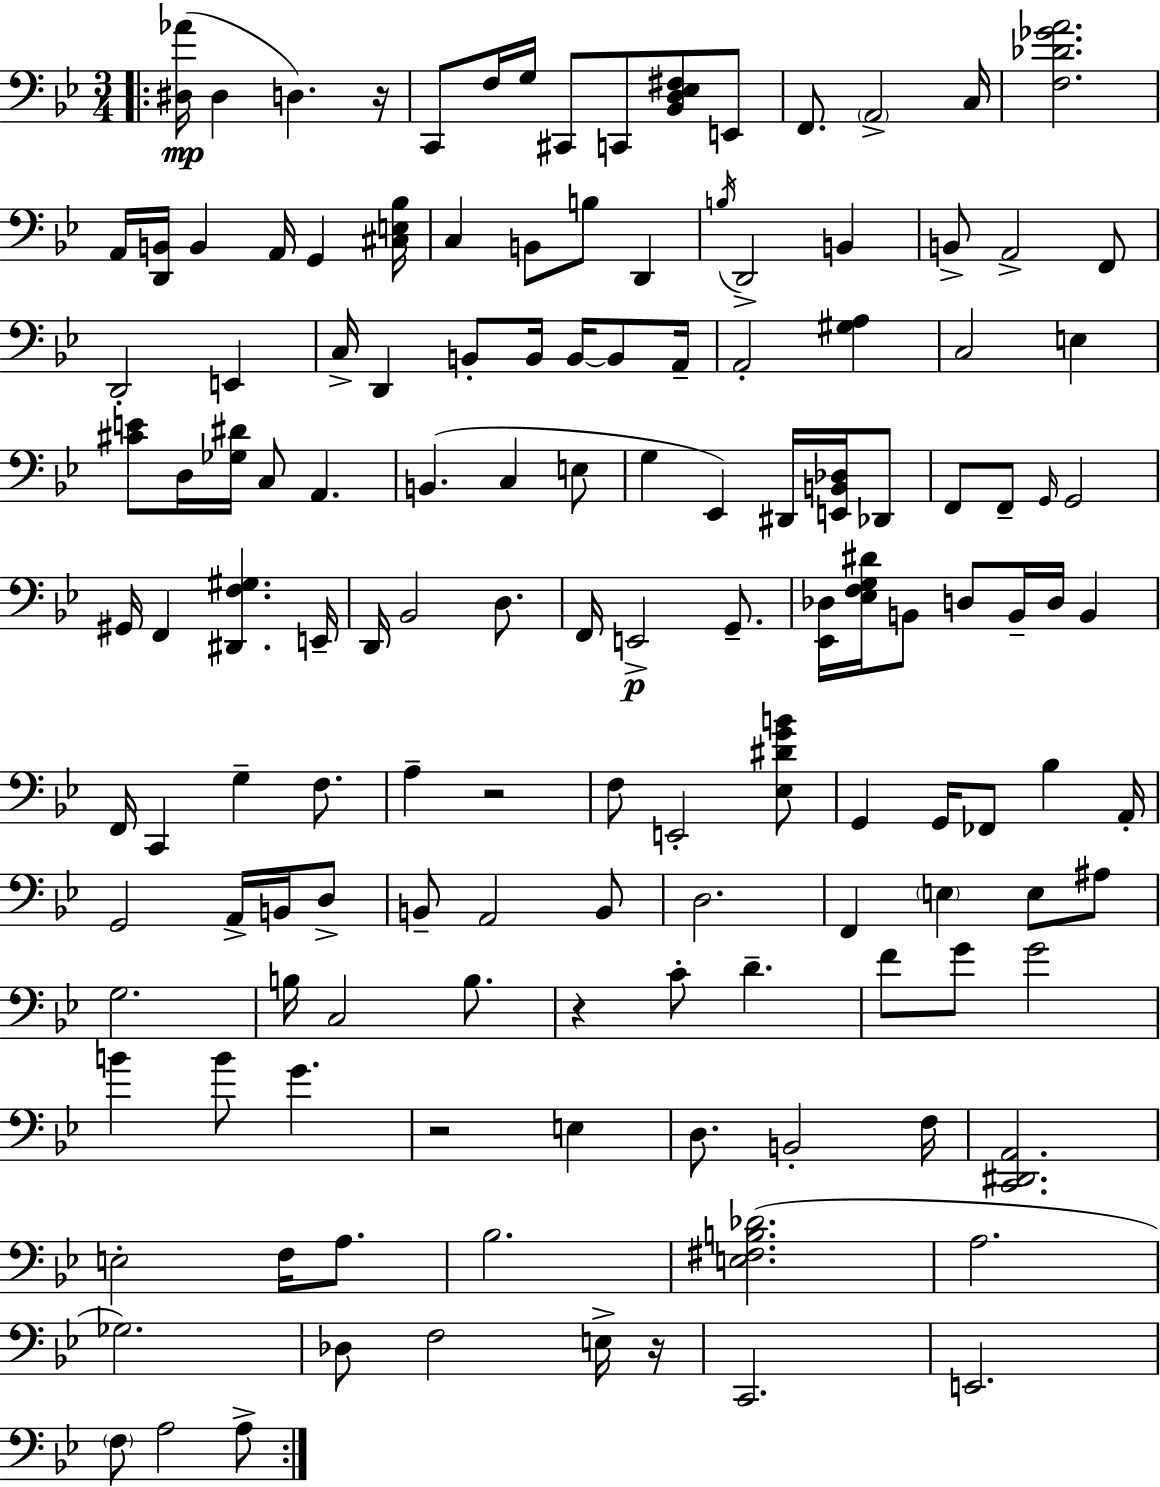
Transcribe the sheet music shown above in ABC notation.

X:1
T:
M:3/4
L:1/8
K:Bb clef=bass
|: (!mp![^D,_A]/2 ^D,2 =D,3) z/2 | C,, F,/2 G,/2 ^C,, =C,, [B,,D,E,^F,] =E,, | F,,3/2 !accent!A,,4 C,/2 | [F,_D_GA]6 |
A,,/2 [D,,=B,,]/2 =B,,2 A,,/2 G,,2 [^C,=E,_B,]/2 | C,2 =B,, =B, D,,2 | {/=B,/2} !accent!D,,4 =B,,2 | !accent!=B,, !accent!A,,4 F,, |
.D,,4 =E,,2 | !accent!C,/2 D,,2 .=B,, =B,,/2 =B,,/2- =B,, !tenuto!A,,/2 | .A,,4 [^G,A,]2 | C,4 =E,2 |
[^C=E] D,/2 [_G,^D]/2 =C, A,,3 | (=B,,3 C,2 =E, | G,2 E,,2) ^D,,/2 [=E,,=B,,_D,]/2 _D,, | F,, !tenuto!F,, {G,,/2} G,,4 |
^G,,/2 F,,2 [^D,,F,^G,]3 !tenuto!=E,,/2 | D,,/2 B,,4 D,3/2 | F,,/2 !p!!accent!=E,,4 !tenuto!G,,3/2 | [E,,_D,]/2 [E,F,G,^D]/2 =B,, =D, !tenuto!=B,,/2 =D,/2 =B,,2 |
F,,/2 C,,2 !tenuto!G,2 F,3/2 | !tenuto!A,2 z4 | F, .=E,,4 [_E,^DG=B] | G,,2 G,,/2 _F,, B,2 .A,,/2 |
G,,4 !accent!A,,/2 =B,,/2 !accent!D, | !tenuto!=B,, A,,4 =B,, | D,6 | F,,2 =E,2 =E, ^A, |
G,6 | =B,/2 C,4 =B,3/2 | z2 .C !tenuto!D3 | F G G4 |
=B2 =B G3 | z4 =E,2 | D,3/2 .=B,,4 F,/2 | [C,,^D,,A,,]6 |
.=E,4 F,/2 A,3/2 | B,6 | ([=E,^F,=B,_D]6 | A,6 |
_G,6) | _D, F,4 !accent!=E,/2 z/2 | C,,6 | =E,,6 |
F, A,4 !accent!A, :|